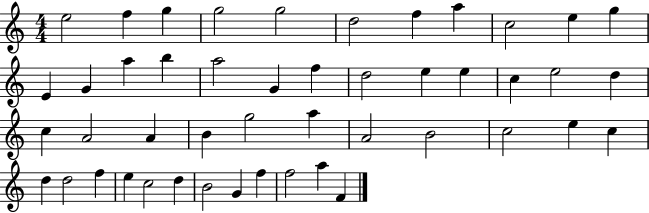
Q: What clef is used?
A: treble